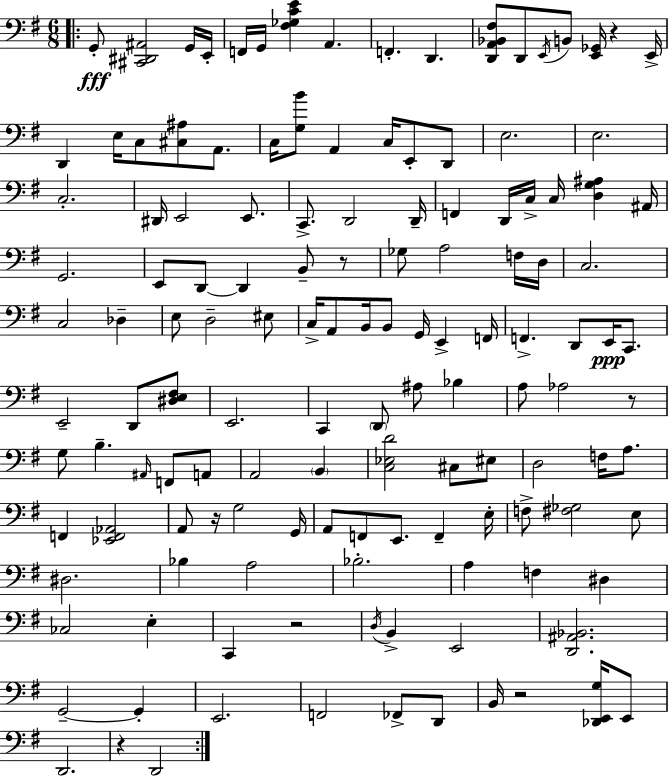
X:1
T:
M:6/8
L:1/8
K:Em clef=bass
|: !fff!.G,, [^C,,^D,,^A,,]4 G,,/2 .E,,/2 | =F,,/2 G,,/2 [^F,_G,CE]2 A,,3 | .=F,,3 D,,3 | [D,,A,,_B,,F,] D,, {/E,,/2} =B,, [E,,_G,,]/2 z2 !accent!E,,/2 |
D,,2 E,/2 C, [^C,^A,] =A,,3/2 | C,/2 [G,B] A,,2 C,/2 .E,, D,, | E,6 | E,6 |
.C,6 | ^D,,/2 E,,4 E,,3/2 | !accent!C,,3/2 D,,4 !tenuto!D,,/2 | =F,,2 D,,/2 !accent!C,/2 C,/2 [D,G,^A,]2 ^A,,/2 |
G,,6 | E,, D,,- D,,2 !tenuto!B,, z | _G, A,4 =F,/2 D,/2 | C,6 |
C,4 !tenuto!_D,2 | E, !tenuto!D,4 ^E, | !accent!C,/2 A,, B,,/2 B,, G,,/2 !accent!E,,2 =F,,/2 | !accent!=F,,3 D,, !ppp!E,,/2 C,,3/2 |
!tenuto!E,,4 D,, [^D,E,F,] | E,,6 | C,,2 D,, ^A, _B,2 | A, _A,4 z |
G, !tenuto!B,3 {^A,,/2} =F,, =A,, | A,,4 B,,2 | [C,_E,D]4 ^C, ^E, | D,4 =F,/2 A,3/2 |
=F,,2 [_E,,=F,,_A,,]4 | A,, z/2 G,4 G,,/2 | A,, =F,, E,,3/2 !tenuto!=F,,2 .E,/2 | !accent!=F, [^F,_G,]4 E, |
^D,6 | _B,2 A,4 | ._B,6 | A,2 =F,2 ^D,2 |
_C,4 .E,2 | C,,2 z4 | {/D,/2} !accent!B,,2 E,,4 | [D,,^A,,_B,,]6 |
!tenuto!G,,4- .G,,2 | E,,6 | =F,,4 !accent!_F,, D,, | B,,/2 z4 [_D,,E,,G,]/2 E,, |
D,,6 | z2 D,,4 :|